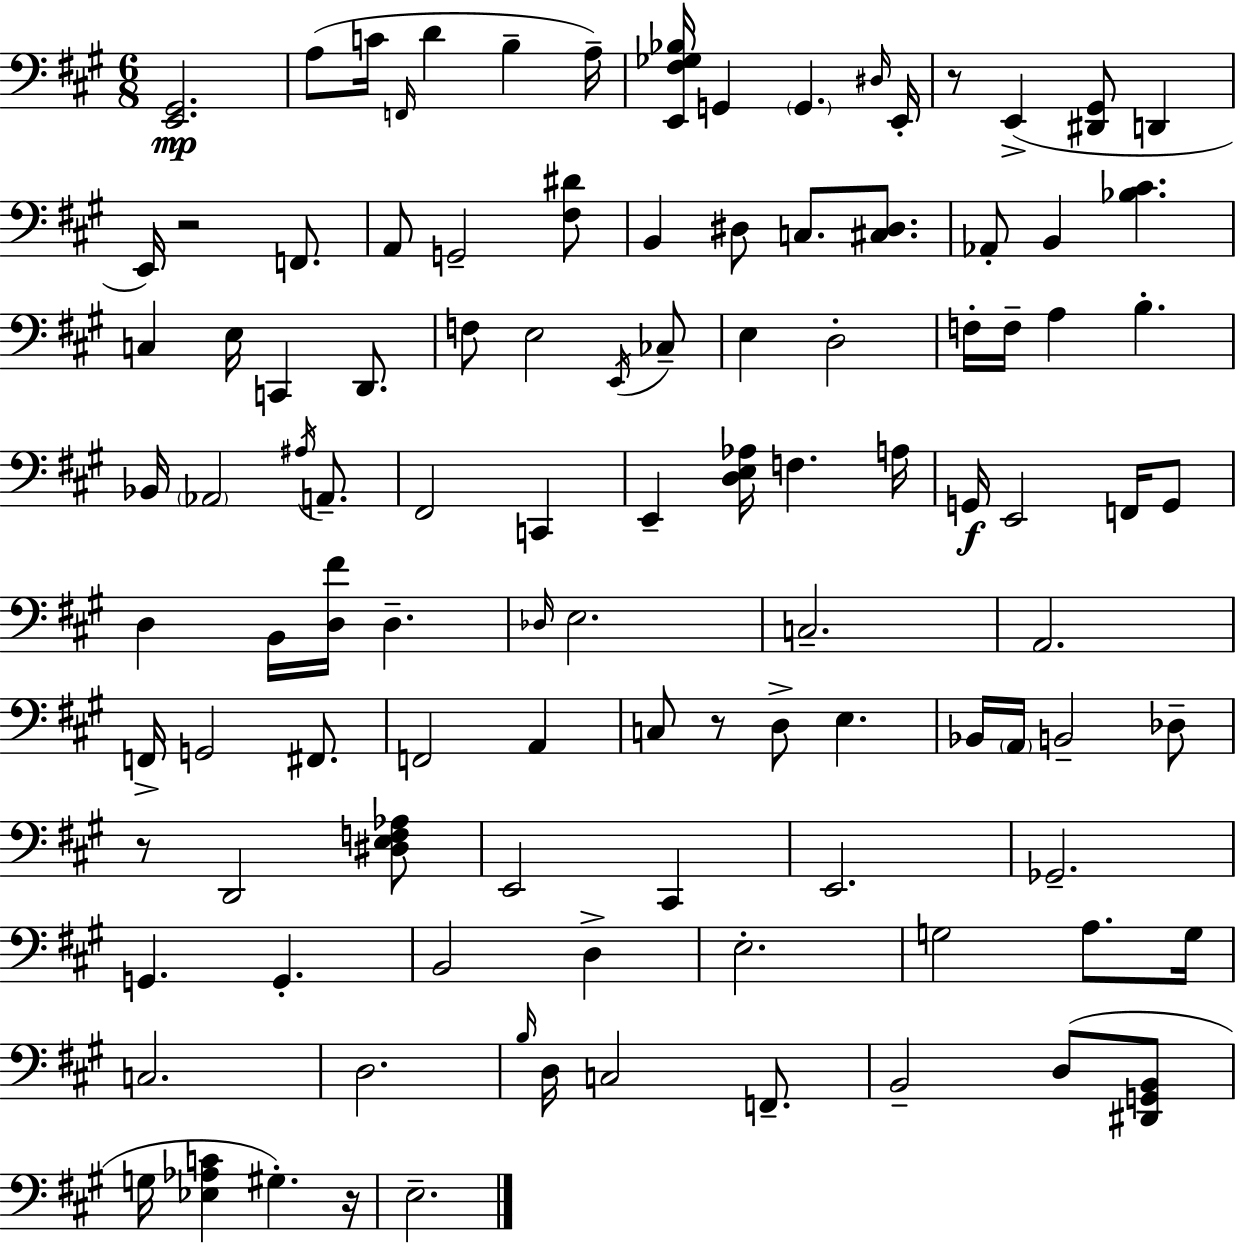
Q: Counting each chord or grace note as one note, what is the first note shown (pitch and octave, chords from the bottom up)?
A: [E2,G#2]